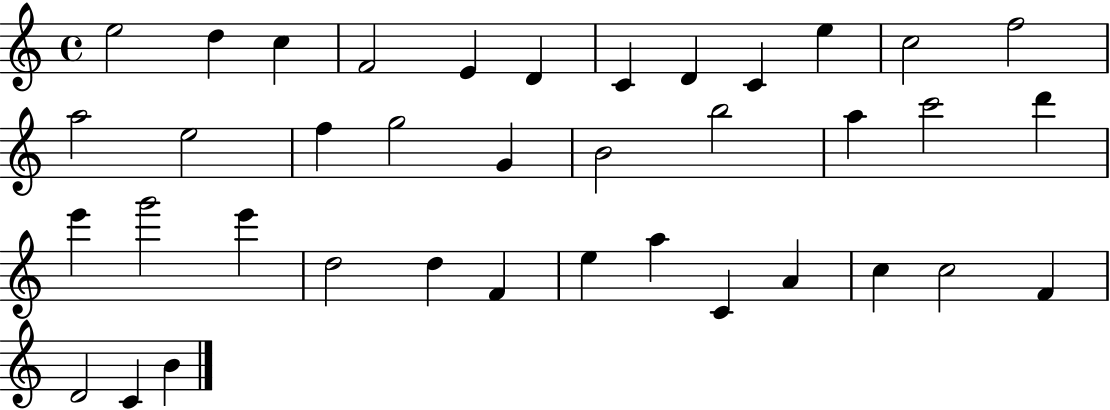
{
  \clef treble
  \time 4/4
  \defaultTimeSignature
  \key c \major
  e''2 d''4 c''4 | f'2 e'4 d'4 | c'4 d'4 c'4 e''4 | c''2 f''2 | \break a''2 e''2 | f''4 g''2 g'4 | b'2 b''2 | a''4 c'''2 d'''4 | \break e'''4 g'''2 e'''4 | d''2 d''4 f'4 | e''4 a''4 c'4 a'4 | c''4 c''2 f'4 | \break d'2 c'4 b'4 | \bar "|."
}